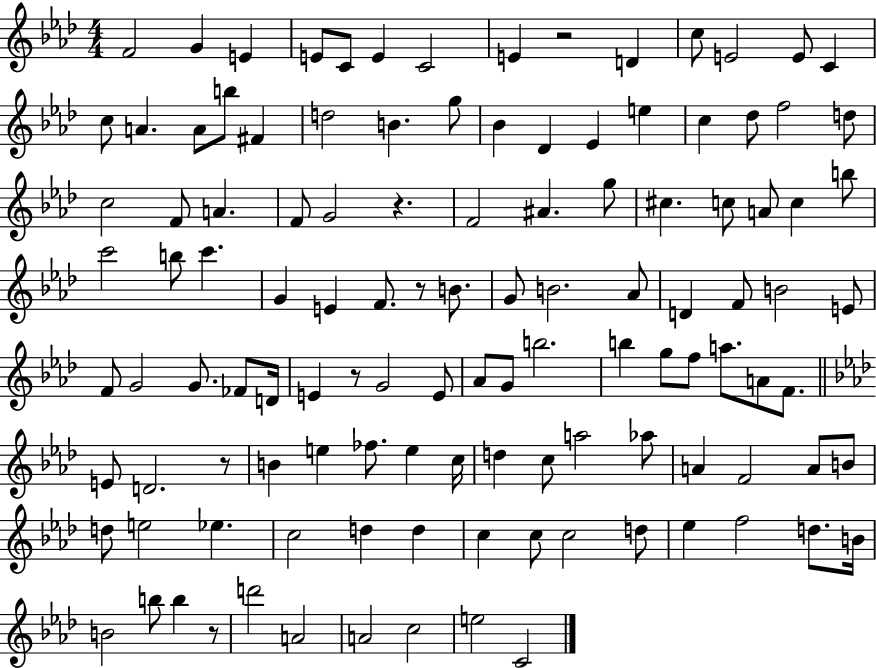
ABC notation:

X:1
T:
M:4/4
L:1/8
K:Ab
F4 G2 =E2 | =E C =E2 C4 | =E2 z4 =D2 | c =E4 =E C2 |
c =A3 =A =b ^F2 | =d4 =B3 g | B2 D2 E2 =e2 | c2 d f4 =d |
c4 F =A3 | F G4 z3 | F4 ^A3 g | ^c3 =c =A =c2 =b |
c'4 =b c'3 | G2 =E2 F3/2 z =B3/2 | G =B6 A | =D2 F =B4 =E |
F G4 G3/2 _F =D/2 | =E2 z G4 =E | A G =b6 | =b2 g f =a3/2 =A F3/2 ||
K:Ab
=E =D6 z | =B2 =e2 _f3/2 =e2 c/2 | =d2 c =a4 _a | =A2 F4 =A =B |
=d =e4 _e3 | c4 =d2 =d2 | c2 c c4 =d | e2 f4 =d3/2 =B/2 |
=B4 =b =b2 z | =d'4 =A4 | =A4 c4 | =e4 C4 |]